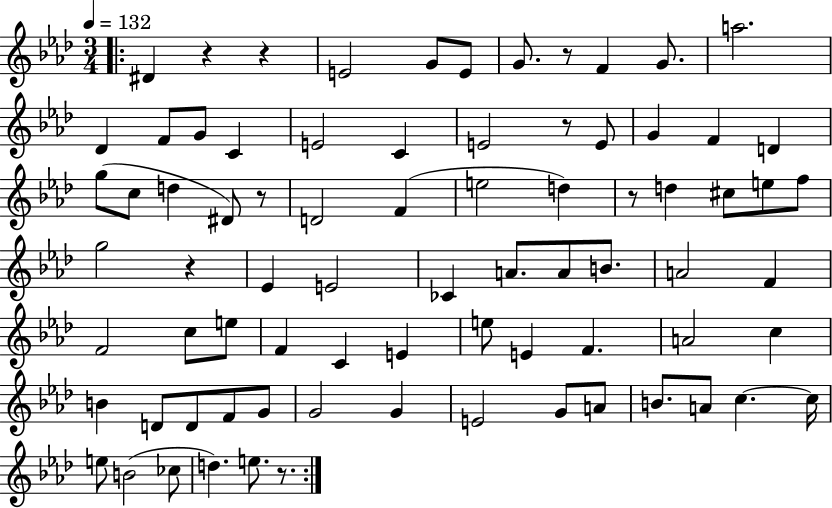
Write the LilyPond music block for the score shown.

{
  \clef treble
  \numericTimeSignature
  \time 3/4
  \key aes \major
  \tempo 4 = 132
  \repeat volta 2 { \bar ".|:" dis'4 r4 r4 | e'2 g'8 e'8 | g'8. r8 f'4 g'8. | a''2. | \break des'4 f'8 g'8 c'4 | e'2 c'4 | e'2 r8 e'8 | g'4 f'4 d'4 | \break g''8( c''8 d''4 dis'8) r8 | d'2 f'4( | e''2 d''4) | r8 d''4 cis''8 e''8 f''8 | \break g''2 r4 | ees'4 e'2 | ces'4 a'8. a'8 b'8. | a'2 f'4 | \break f'2 c''8 e''8 | f'4 c'4 e'4 | e''8 e'4 f'4. | a'2 c''4 | \break b'4 d'8 d'8 f'8 g'8 | g'2 g'4 | e'2 g'8 a'8 | b'8. a'8 c''4.~ c''16 | \break e''8 b'2( ces''8 | d''4.) e''8. r8. | }
}